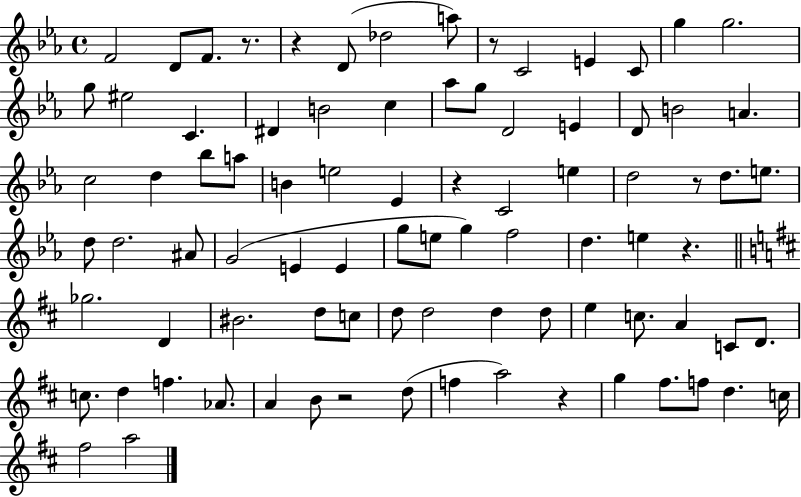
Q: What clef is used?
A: treble